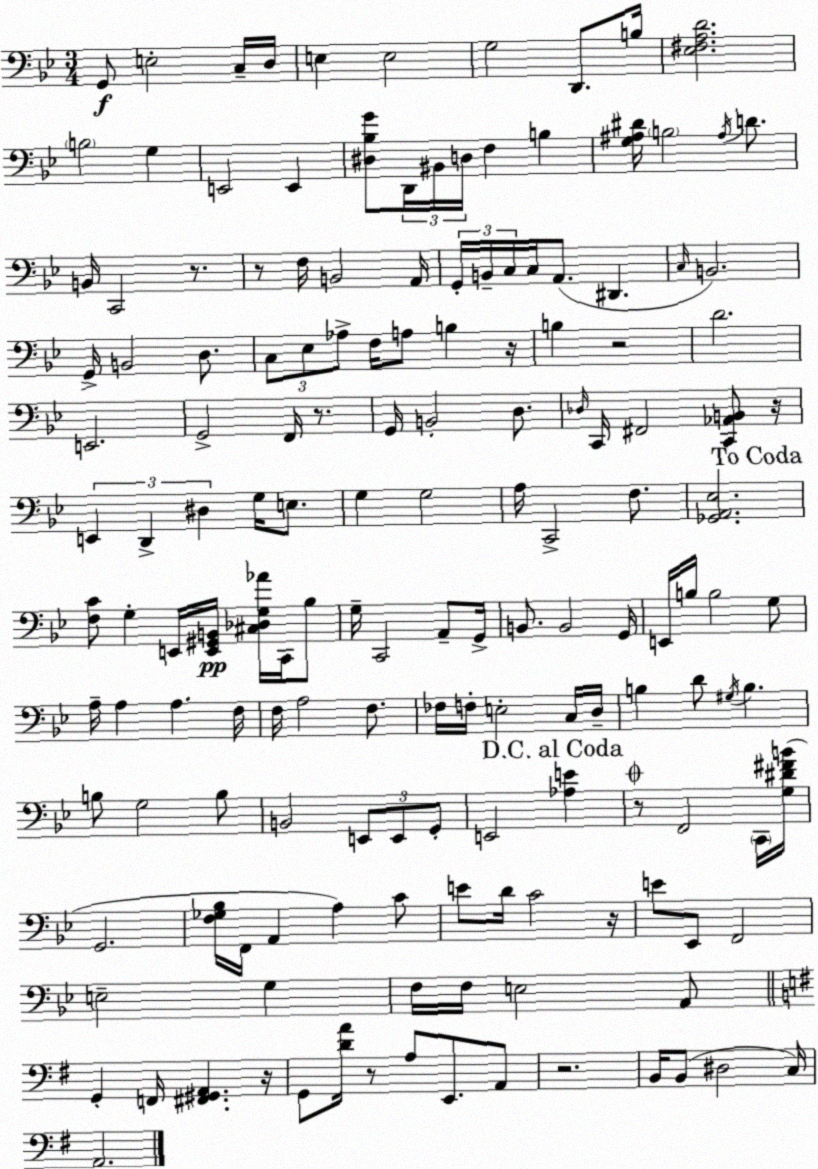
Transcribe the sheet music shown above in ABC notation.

X:1
T:
M:3/4
L:1/8
K:Bb clef=bass
!f!G,, .=E,4 !tenuto!C,/2 D,/2 | =E,2 =E,4 | G,4 D,,3/2 =B,/2 | [E,^F,A,D]6 |
=B,4 G,2 | =E,,4 =E,,2 | [^D,B,G] (3=D,,/2 ^B,,/2 =D,/2 F,2 =B,2 | [G,^A,^D]/2 =B,4 {/^A,/2} =D3/2 |
=B,,/2 C,,4 z3/2 | z F,/2 =B,,4 A,,/2 | (3.G,,/2 !tenuto!=B,,/2 C,/2 C,/2 (A,,3/2 ^D,,3 | {C,/2} =B,,6) |
!accent!G,,/2 =B,,4 D,3/2 | (3C, E, !accent!_A, F,/2 =A, =B,2 z/2 | =B,2 z4 | D6 |
=E,,6 | !accent!G,,4 F,,/2 z3/2 | G,,/2 .=B,,4 D,3/2 | {_D,/2} C,,/2 ^F,,4 [C,,_A,,=B,,] z/2 |
(3=E,,2 !accent!D,,2 ^D,2 G,/2 =E,3/2 | G,2 G,4 | A,/2 !accent!C,,4 F,3/2 | [_G,,A,,E,]6 "^To Coda"|
[F,C] .G,2 =E,,/2 !pp![=E,,^G,,=B,,]/2 [^C,_D,=G,_A]/2 =C,,/2 _B, | !tenuto!G,/2 C,,4 !tenuto!A,, !accent!G,,/2 | =B,,3/2 =B,,4 G,,/2 | =E,,/2 =B,/2 =B,4 G, |
!tenuto!A,/2 A,2 A,3 F,/2 | F,/2 A,4 F,3/2 | _F,/2 .=F,/2 .=E,4 C,/2 !tenuto!D,/2 | =B,2 D {/^G,/2} =B,3 |
=B, G,4 =B, | =B,,4 (3=E,, =E,, .G,, | =E,,4 [_A,=E]2 "^D.C. al Coda"| !coda!z F,,4 C,,/2 ([G,^D^F=B]/2 |
G,,6 | [F,_G,B,]/2 F,,/2 A,,2 A,2) C | =E D/2 C4 z/2 | =E _E,, F,,4 |
!tenuto!=E,4 G,2 | F,/2 F,/2 =E,4 A,, ||
K:Em clef=bass
.G,,2 =F,,/2 [^F,,^G,,A,,]3 z/2 | G,, [DA]/2 z A, E,,3/2 A,, | z6 | B,,/2 (B,, ^D,4 C,/2) |
A,,6 |]